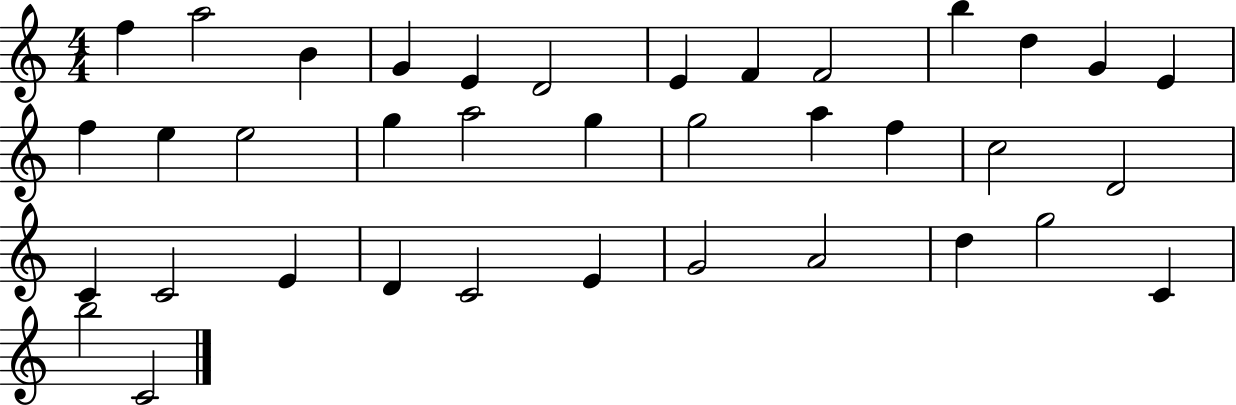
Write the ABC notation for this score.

X:1
T:
M:4/4
L:1/8
K:C
f2 a4 B2 | G2 E2 D4 | E2 F2 F4 | b2 d2 G2 E2 |
f2 e2 e4 | g2 a4 g2 | g4 a2 f2 | c4 D4 |
C2 C4 E2 | D2 C4 E2 | G4 A4 | d2 g4 C2 |
b4 C4 |]